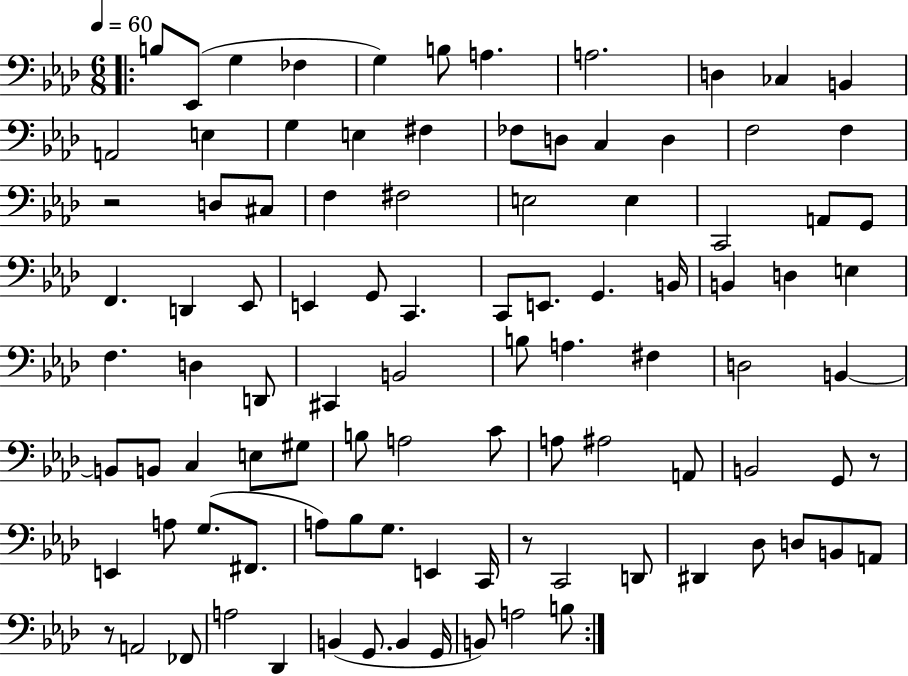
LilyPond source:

{
  \clef bass
  \numericTimeSignature
  \time 6/8
  \key aes \major
  \tempo 4 = 60
  \repeat volta 2 { \bar ".|:" b8 ees,8( g4 fes4 | g4) b8 a4. | a2. | d4 ces4 b,4 | \break a,2 e4 | g4 e4 fis4 | fes8 d8 c4 d4 | f2 f4 | \break r2 d8 cis8 | f4 fis2 | e2 e4 | c,2 a,8 g,8 | \break f,4. d,4 ees,8 | e,4 g,8 c,4. | c,8 e,8. g,4. b,16 | b,4 d4 e4 | \break f4. d4 d,8 | cis,4 b,2 | b8 a4. fis4 | d2 b,4~ | \break b,8 b,8 c4 e8 gis8 | b8 a2 c'8 | a8 ais2 a,8 | b,2 g,8 r8 | \break e,4 a8 g8.( fis,8. | a8) bes8 g8. e,4 c,16 | r8 c,2 d,8 | dis,4 des8 d8 b,8 a,8 | \break r8 a,2 fes,8 | a2 des,4 | b,4( g,8. b,4 g,16 | b,8) a2 b8 | \break }
}